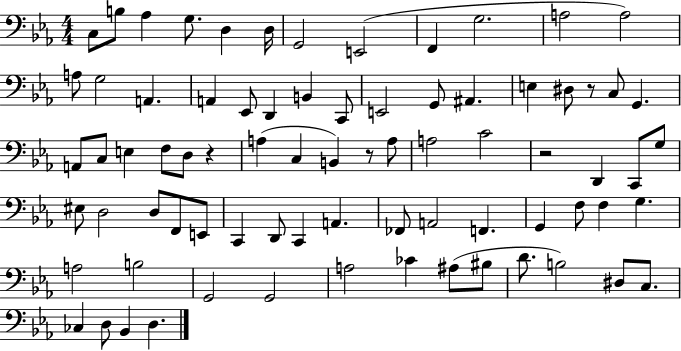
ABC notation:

X:1
T:
M:4/4
L:1/8
K:Eb clef=bass
C, =B, A,2 G,3/2 D,2 D,/2 | G,,4 (=E,,4 | F,,2 G,6 | =A,4 =A,4) |
=A, G,4 =A,,3 | =A,,2 E,, D,,2 =B,,2 C,, | =E,,4 G,, ^A,,3 | =E,2 ^D, z C, G,,3 |
=A,, C, =E,2 F, D, z2 | (=A,2 C,2 =B,,2) z =A, | =A,4 C4 | z4 D,,2 C,, G, |
^E, D,4 D, F,, =E,, | C,,2 D,, C,,2 =A,,3 | _F,, =A,,4 =F,,3 | G,,2 F, F,2 G,3 |
=A,4 =B,4 | G,,4 G,,4 | =A,4 _C2 (^A, ^B, | D3/2 =B,4) ^D, C,3/2 |
_C,2 D, B,,2 D,3 |]